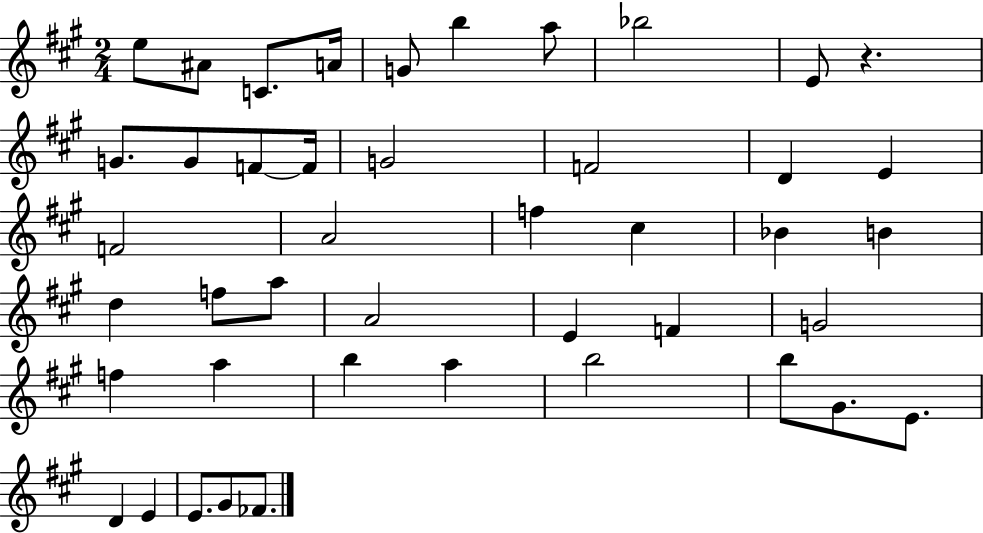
X:1
T:
M:2/4
L:1/8
K:A
e ^A =C3/2 =A/2 | =G b2 a | _b4 | E z3 |
=G3/2 =G =F- =F/2 | =G4 | =F4 | D2 E2 |
=F4 | A4 | =f2 c2 | _B2 =B2 |
d2 =f a | A4 | E2 =F2 | =G4 |
=f2 a2 | b2 a2 | b4 | b G3/2 E3/2 |
D2 E2 | E3/2 G _F3/2 |]